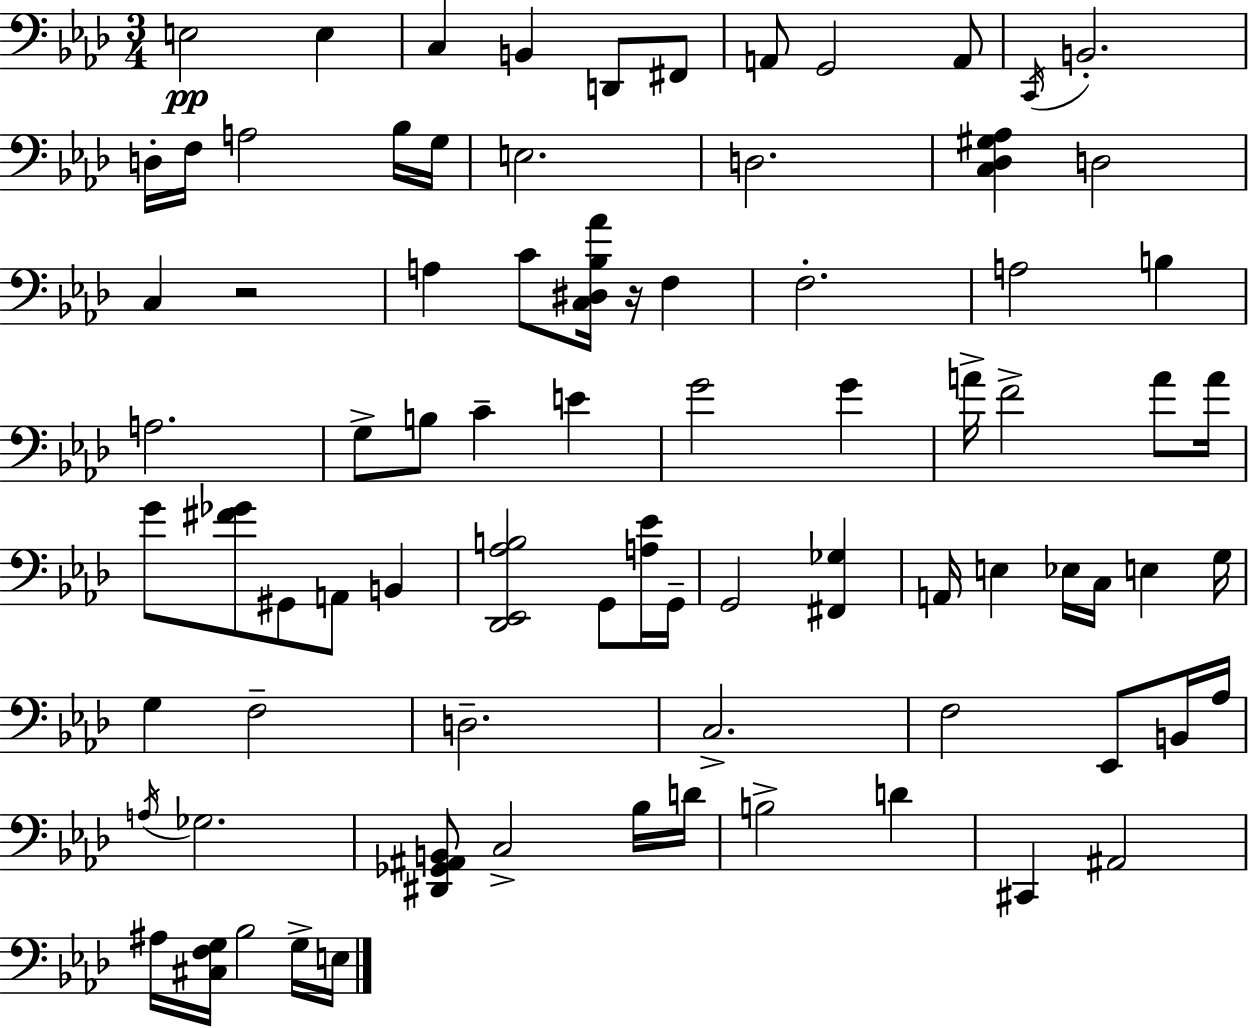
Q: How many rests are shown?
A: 2